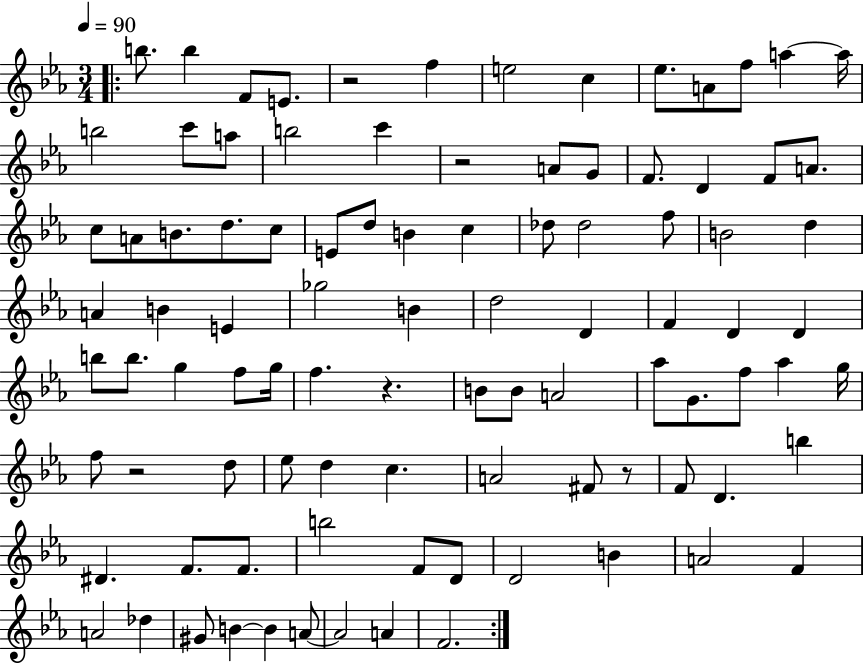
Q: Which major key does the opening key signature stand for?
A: Eb major